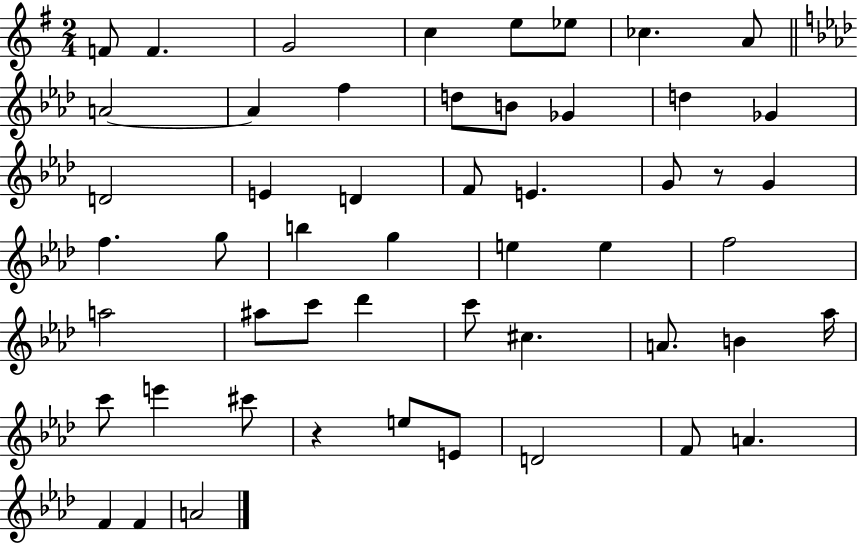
X:1
T:
M:2/4
L:1/8
K:G
=F =F3 | G4 | c2 e _e | _c3 A ||
K:Fm
=A4- | =A2 f2 | =d =B _G2 | =d2 _G2 |
=D4 | =E2 =D2 | F =E3 | G z G2 |
f3 g | =b2 g2 | =e2 =e2 | f4 |
=a4 | ^a c' d'2 | c' ^c3 | =A3/2 =B2 _a/2 |
c' =e'2 ^c' | z2 =e =E | =D4 | F =A3 |
F2 F2 | =A4 |]